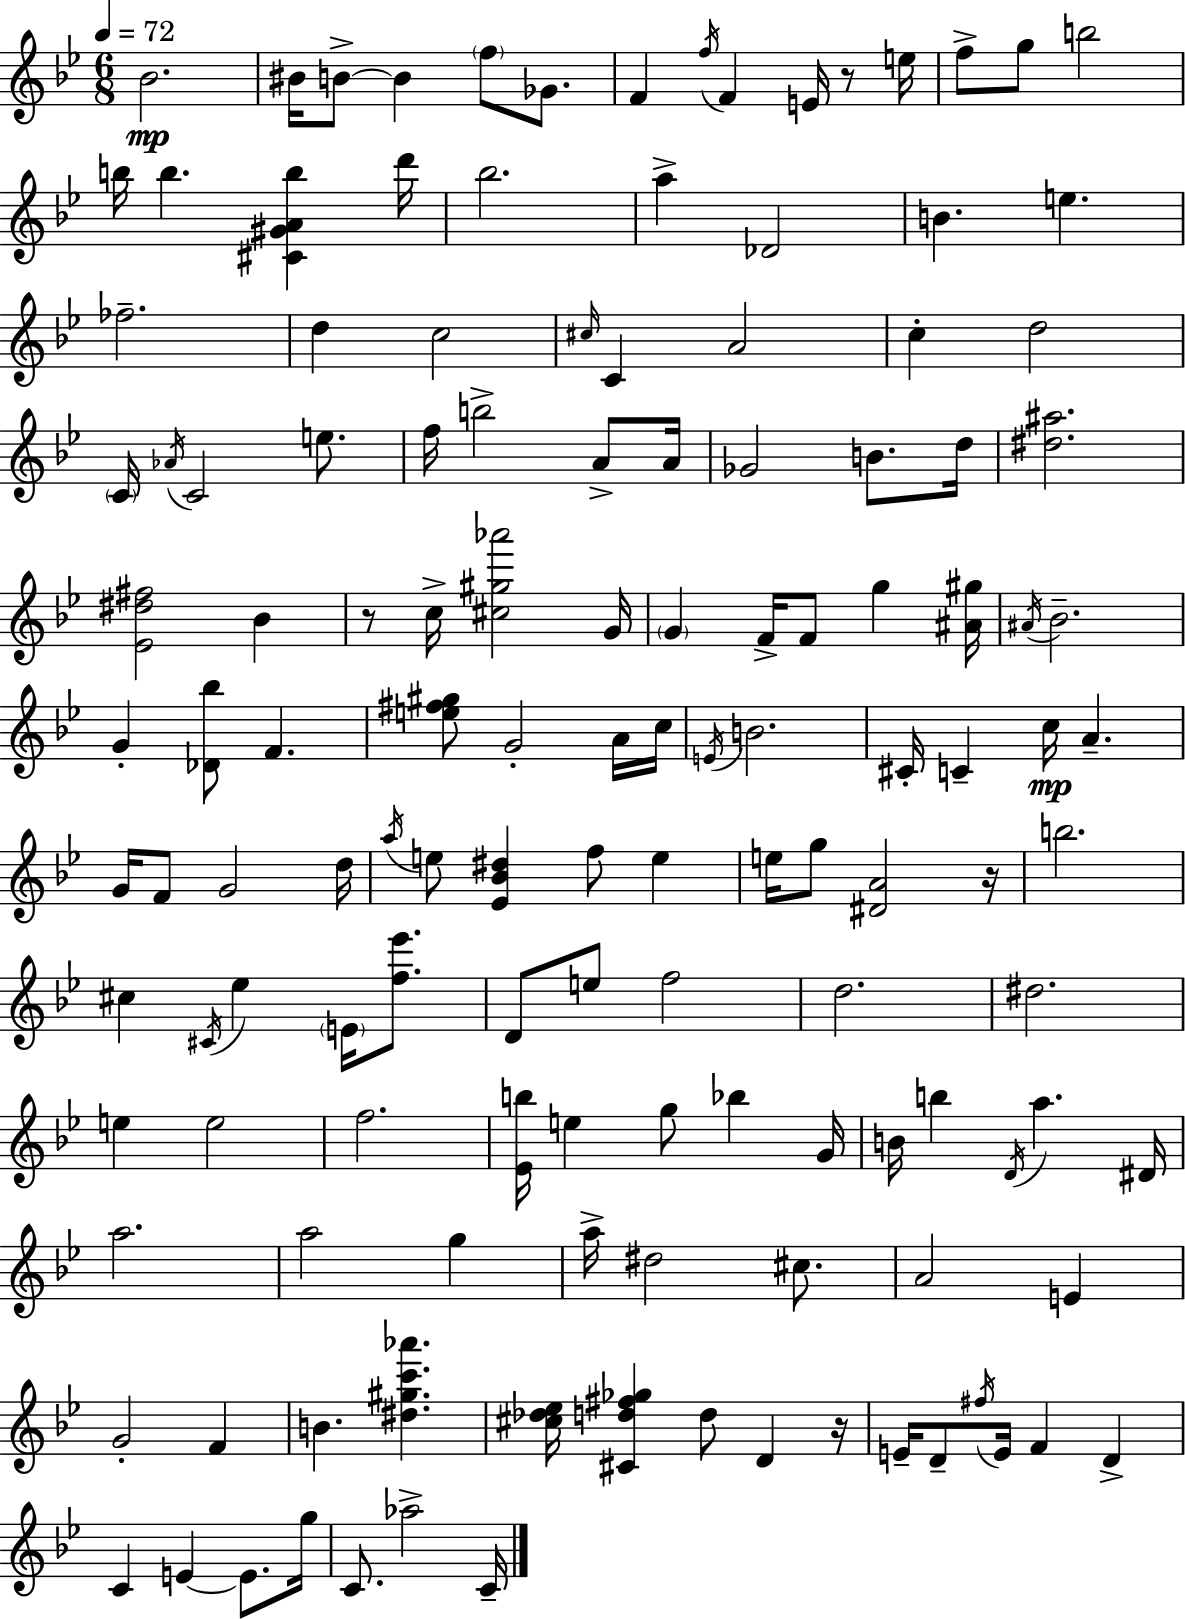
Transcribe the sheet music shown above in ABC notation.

X:1
T:
M:6/8
L:1/8
Q:1/4=72
K:Bb
!mp!B6 | ^B/2 !accent!=B- =B2 f _G3/2 | F2 {/f/2} F2 =E/2 z =e/2 | !accent!f g =b4 |
=b/2 =b3 [^C^GA=b]2 d'/2 | b6 | !accent!a2 _D4 | =B3 =e3 |
!tenuto!_f6 | d2 c4 | {^c/2} =C2 A4 | .c2 d4 |
C/2 {/_A/2} C4 =e3/2 | f/2 !accent!=b4 !accent!A A/2 | _G4 =B3/2 d/2 | [^d^a]6 |
[E^d^f]4 B2 | z !accent!c/2 [^c^g_a']4 =G/2 | G2 !accent!F/2 F g2 [^A^g]/2 | {/^A/2} !tenuto!B6 |
.G2 [_Db] F3 | [=e^f^g] .=G4 A/2 c/2 | {/=E/2} =B6 | .^C/2 !tenuto!=C2 !mp!=c/2 !tenuto!A3 |
G/2 F G4 d/2 | {/a/2} =e [_EB^d]2 f =e2 | =e/2 g [^DA]4 z/2 | =b6 |
^c2 {/^C/2} e2 =E/2 [f_e']3/2 | D =e f4 | d6 | ^d6 |
=e2 =e4 | f6 | [E=b]/2 =e2 g _b2 G/2 | =B/2 =b2 {/D/2} a3 ^D/2 |
a6 | a4 g2 | !accent!a/2 ^d4 ^c3/2 | A4 =E2 |
.G4 F2 | =B3 [^d^gc'_a']3 | [^c_de]/2 [^C=d^f_g]2 =d =D2 z/2 | !tenuto!=E/2 !tenuto!D {/^f/2} =E/2 =F2 !accent!D2 |
C2 =E2- =E3/2 g/2 | C3/2 !accent!_a4 !tenuto!C/2 |]